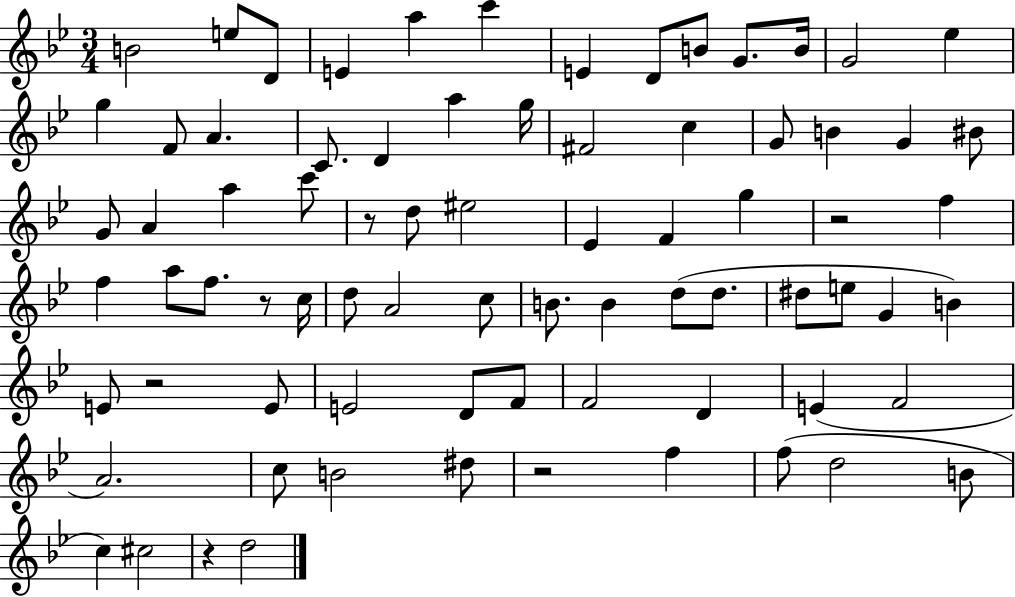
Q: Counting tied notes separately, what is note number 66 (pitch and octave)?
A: F5